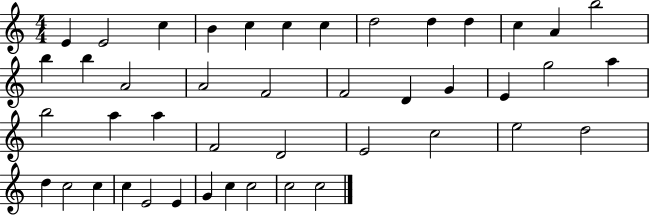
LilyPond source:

{
  \clef treble
  \numericTimeSignature
  \time 4/4
  \key c \major
  e'4 e'2 c''4 | b'4 c''4 c''4 c''4 | d''2 d''4 d''4 | c''4 a'4 b''2 | \break b''4 b''4 a'2 | a'2 f'2 | f'2 d'4 g'4 | e'4 g''2 a''4 | \break b''2 a''4 a''4 | f'2 d'2 | e'2 c''2 | e''2 d''2 | \break d''4 c''2 c''4 | c''4 e'2 e'4 | g'4 c''4 c''2 | c''2 c''2 | \break \bar "|."
}